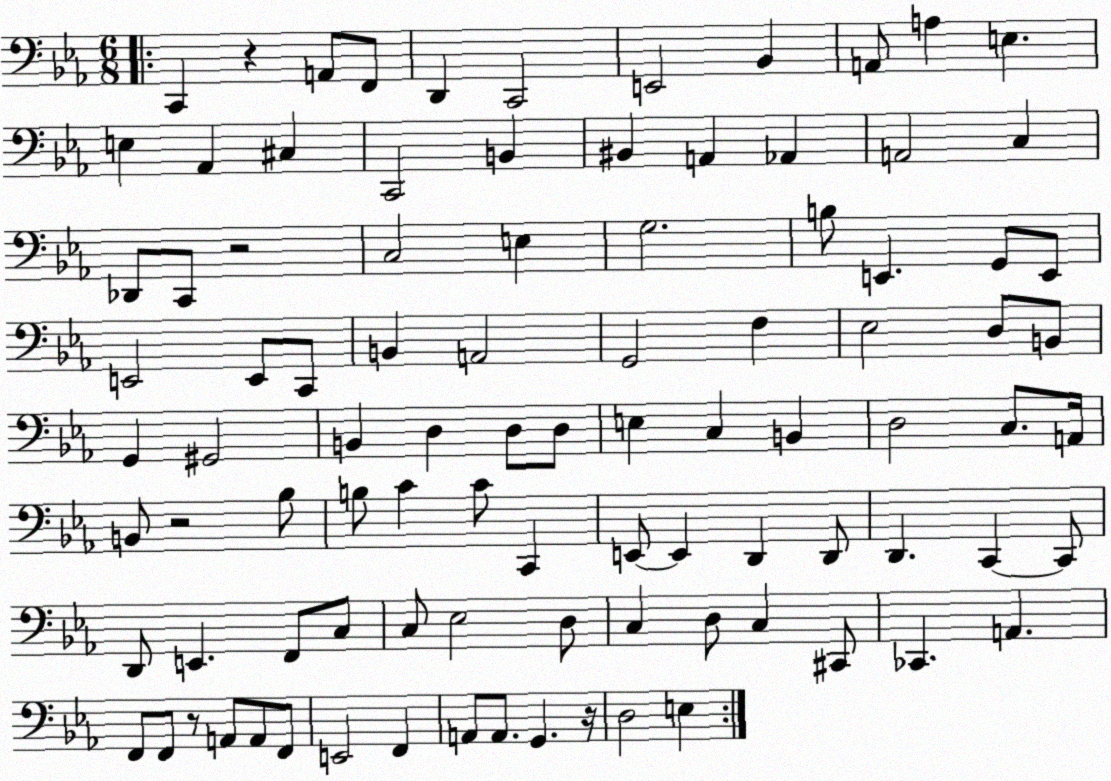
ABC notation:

X:1
T:
M:6/8
L:1/8
K:Eb clef=bass
|: C,,2 z2 =A,, F,, | D,,2 C,,4 | =E,,4 B,,2 | =A,, =A,2 =E,3 |
=E,2 A,,2 ^C,2 | C,,4 =B,,2 | ^B,,2 =A,,2 _A,,2 | =A,,4 C,2 |
_D,, C,, z4 | C,4 =E,2 | G,6 | =B, =E,,3 G,, =E,, |
=E,,4 =E,, C,, | =B,,2 =A,,4 | G,,4 F,2 | E,4 D, =B,, |
G,,2 ^G,,4 | =B,,2 D,2 D, D, | =E,2 C,2 =B,,2 | D,4 C,3/2 =A,,/2 |
=B,, z4 _B, | =B, C2 C C,,2 | =E,,- =E,,2 D,,2 D,, | D,,3 C,,2- C,, |
D,, =E,,3 F,, C, | C, E,4 D, | C,2 D, C,2 ^C,, | _C,,3 =A,,3 |
F,, F,, z =A,, =A,, F,, | =E,,4 F,,2 | =A,, =A,,3/2 G,,3 z/2 | D,4 =E,2 :|